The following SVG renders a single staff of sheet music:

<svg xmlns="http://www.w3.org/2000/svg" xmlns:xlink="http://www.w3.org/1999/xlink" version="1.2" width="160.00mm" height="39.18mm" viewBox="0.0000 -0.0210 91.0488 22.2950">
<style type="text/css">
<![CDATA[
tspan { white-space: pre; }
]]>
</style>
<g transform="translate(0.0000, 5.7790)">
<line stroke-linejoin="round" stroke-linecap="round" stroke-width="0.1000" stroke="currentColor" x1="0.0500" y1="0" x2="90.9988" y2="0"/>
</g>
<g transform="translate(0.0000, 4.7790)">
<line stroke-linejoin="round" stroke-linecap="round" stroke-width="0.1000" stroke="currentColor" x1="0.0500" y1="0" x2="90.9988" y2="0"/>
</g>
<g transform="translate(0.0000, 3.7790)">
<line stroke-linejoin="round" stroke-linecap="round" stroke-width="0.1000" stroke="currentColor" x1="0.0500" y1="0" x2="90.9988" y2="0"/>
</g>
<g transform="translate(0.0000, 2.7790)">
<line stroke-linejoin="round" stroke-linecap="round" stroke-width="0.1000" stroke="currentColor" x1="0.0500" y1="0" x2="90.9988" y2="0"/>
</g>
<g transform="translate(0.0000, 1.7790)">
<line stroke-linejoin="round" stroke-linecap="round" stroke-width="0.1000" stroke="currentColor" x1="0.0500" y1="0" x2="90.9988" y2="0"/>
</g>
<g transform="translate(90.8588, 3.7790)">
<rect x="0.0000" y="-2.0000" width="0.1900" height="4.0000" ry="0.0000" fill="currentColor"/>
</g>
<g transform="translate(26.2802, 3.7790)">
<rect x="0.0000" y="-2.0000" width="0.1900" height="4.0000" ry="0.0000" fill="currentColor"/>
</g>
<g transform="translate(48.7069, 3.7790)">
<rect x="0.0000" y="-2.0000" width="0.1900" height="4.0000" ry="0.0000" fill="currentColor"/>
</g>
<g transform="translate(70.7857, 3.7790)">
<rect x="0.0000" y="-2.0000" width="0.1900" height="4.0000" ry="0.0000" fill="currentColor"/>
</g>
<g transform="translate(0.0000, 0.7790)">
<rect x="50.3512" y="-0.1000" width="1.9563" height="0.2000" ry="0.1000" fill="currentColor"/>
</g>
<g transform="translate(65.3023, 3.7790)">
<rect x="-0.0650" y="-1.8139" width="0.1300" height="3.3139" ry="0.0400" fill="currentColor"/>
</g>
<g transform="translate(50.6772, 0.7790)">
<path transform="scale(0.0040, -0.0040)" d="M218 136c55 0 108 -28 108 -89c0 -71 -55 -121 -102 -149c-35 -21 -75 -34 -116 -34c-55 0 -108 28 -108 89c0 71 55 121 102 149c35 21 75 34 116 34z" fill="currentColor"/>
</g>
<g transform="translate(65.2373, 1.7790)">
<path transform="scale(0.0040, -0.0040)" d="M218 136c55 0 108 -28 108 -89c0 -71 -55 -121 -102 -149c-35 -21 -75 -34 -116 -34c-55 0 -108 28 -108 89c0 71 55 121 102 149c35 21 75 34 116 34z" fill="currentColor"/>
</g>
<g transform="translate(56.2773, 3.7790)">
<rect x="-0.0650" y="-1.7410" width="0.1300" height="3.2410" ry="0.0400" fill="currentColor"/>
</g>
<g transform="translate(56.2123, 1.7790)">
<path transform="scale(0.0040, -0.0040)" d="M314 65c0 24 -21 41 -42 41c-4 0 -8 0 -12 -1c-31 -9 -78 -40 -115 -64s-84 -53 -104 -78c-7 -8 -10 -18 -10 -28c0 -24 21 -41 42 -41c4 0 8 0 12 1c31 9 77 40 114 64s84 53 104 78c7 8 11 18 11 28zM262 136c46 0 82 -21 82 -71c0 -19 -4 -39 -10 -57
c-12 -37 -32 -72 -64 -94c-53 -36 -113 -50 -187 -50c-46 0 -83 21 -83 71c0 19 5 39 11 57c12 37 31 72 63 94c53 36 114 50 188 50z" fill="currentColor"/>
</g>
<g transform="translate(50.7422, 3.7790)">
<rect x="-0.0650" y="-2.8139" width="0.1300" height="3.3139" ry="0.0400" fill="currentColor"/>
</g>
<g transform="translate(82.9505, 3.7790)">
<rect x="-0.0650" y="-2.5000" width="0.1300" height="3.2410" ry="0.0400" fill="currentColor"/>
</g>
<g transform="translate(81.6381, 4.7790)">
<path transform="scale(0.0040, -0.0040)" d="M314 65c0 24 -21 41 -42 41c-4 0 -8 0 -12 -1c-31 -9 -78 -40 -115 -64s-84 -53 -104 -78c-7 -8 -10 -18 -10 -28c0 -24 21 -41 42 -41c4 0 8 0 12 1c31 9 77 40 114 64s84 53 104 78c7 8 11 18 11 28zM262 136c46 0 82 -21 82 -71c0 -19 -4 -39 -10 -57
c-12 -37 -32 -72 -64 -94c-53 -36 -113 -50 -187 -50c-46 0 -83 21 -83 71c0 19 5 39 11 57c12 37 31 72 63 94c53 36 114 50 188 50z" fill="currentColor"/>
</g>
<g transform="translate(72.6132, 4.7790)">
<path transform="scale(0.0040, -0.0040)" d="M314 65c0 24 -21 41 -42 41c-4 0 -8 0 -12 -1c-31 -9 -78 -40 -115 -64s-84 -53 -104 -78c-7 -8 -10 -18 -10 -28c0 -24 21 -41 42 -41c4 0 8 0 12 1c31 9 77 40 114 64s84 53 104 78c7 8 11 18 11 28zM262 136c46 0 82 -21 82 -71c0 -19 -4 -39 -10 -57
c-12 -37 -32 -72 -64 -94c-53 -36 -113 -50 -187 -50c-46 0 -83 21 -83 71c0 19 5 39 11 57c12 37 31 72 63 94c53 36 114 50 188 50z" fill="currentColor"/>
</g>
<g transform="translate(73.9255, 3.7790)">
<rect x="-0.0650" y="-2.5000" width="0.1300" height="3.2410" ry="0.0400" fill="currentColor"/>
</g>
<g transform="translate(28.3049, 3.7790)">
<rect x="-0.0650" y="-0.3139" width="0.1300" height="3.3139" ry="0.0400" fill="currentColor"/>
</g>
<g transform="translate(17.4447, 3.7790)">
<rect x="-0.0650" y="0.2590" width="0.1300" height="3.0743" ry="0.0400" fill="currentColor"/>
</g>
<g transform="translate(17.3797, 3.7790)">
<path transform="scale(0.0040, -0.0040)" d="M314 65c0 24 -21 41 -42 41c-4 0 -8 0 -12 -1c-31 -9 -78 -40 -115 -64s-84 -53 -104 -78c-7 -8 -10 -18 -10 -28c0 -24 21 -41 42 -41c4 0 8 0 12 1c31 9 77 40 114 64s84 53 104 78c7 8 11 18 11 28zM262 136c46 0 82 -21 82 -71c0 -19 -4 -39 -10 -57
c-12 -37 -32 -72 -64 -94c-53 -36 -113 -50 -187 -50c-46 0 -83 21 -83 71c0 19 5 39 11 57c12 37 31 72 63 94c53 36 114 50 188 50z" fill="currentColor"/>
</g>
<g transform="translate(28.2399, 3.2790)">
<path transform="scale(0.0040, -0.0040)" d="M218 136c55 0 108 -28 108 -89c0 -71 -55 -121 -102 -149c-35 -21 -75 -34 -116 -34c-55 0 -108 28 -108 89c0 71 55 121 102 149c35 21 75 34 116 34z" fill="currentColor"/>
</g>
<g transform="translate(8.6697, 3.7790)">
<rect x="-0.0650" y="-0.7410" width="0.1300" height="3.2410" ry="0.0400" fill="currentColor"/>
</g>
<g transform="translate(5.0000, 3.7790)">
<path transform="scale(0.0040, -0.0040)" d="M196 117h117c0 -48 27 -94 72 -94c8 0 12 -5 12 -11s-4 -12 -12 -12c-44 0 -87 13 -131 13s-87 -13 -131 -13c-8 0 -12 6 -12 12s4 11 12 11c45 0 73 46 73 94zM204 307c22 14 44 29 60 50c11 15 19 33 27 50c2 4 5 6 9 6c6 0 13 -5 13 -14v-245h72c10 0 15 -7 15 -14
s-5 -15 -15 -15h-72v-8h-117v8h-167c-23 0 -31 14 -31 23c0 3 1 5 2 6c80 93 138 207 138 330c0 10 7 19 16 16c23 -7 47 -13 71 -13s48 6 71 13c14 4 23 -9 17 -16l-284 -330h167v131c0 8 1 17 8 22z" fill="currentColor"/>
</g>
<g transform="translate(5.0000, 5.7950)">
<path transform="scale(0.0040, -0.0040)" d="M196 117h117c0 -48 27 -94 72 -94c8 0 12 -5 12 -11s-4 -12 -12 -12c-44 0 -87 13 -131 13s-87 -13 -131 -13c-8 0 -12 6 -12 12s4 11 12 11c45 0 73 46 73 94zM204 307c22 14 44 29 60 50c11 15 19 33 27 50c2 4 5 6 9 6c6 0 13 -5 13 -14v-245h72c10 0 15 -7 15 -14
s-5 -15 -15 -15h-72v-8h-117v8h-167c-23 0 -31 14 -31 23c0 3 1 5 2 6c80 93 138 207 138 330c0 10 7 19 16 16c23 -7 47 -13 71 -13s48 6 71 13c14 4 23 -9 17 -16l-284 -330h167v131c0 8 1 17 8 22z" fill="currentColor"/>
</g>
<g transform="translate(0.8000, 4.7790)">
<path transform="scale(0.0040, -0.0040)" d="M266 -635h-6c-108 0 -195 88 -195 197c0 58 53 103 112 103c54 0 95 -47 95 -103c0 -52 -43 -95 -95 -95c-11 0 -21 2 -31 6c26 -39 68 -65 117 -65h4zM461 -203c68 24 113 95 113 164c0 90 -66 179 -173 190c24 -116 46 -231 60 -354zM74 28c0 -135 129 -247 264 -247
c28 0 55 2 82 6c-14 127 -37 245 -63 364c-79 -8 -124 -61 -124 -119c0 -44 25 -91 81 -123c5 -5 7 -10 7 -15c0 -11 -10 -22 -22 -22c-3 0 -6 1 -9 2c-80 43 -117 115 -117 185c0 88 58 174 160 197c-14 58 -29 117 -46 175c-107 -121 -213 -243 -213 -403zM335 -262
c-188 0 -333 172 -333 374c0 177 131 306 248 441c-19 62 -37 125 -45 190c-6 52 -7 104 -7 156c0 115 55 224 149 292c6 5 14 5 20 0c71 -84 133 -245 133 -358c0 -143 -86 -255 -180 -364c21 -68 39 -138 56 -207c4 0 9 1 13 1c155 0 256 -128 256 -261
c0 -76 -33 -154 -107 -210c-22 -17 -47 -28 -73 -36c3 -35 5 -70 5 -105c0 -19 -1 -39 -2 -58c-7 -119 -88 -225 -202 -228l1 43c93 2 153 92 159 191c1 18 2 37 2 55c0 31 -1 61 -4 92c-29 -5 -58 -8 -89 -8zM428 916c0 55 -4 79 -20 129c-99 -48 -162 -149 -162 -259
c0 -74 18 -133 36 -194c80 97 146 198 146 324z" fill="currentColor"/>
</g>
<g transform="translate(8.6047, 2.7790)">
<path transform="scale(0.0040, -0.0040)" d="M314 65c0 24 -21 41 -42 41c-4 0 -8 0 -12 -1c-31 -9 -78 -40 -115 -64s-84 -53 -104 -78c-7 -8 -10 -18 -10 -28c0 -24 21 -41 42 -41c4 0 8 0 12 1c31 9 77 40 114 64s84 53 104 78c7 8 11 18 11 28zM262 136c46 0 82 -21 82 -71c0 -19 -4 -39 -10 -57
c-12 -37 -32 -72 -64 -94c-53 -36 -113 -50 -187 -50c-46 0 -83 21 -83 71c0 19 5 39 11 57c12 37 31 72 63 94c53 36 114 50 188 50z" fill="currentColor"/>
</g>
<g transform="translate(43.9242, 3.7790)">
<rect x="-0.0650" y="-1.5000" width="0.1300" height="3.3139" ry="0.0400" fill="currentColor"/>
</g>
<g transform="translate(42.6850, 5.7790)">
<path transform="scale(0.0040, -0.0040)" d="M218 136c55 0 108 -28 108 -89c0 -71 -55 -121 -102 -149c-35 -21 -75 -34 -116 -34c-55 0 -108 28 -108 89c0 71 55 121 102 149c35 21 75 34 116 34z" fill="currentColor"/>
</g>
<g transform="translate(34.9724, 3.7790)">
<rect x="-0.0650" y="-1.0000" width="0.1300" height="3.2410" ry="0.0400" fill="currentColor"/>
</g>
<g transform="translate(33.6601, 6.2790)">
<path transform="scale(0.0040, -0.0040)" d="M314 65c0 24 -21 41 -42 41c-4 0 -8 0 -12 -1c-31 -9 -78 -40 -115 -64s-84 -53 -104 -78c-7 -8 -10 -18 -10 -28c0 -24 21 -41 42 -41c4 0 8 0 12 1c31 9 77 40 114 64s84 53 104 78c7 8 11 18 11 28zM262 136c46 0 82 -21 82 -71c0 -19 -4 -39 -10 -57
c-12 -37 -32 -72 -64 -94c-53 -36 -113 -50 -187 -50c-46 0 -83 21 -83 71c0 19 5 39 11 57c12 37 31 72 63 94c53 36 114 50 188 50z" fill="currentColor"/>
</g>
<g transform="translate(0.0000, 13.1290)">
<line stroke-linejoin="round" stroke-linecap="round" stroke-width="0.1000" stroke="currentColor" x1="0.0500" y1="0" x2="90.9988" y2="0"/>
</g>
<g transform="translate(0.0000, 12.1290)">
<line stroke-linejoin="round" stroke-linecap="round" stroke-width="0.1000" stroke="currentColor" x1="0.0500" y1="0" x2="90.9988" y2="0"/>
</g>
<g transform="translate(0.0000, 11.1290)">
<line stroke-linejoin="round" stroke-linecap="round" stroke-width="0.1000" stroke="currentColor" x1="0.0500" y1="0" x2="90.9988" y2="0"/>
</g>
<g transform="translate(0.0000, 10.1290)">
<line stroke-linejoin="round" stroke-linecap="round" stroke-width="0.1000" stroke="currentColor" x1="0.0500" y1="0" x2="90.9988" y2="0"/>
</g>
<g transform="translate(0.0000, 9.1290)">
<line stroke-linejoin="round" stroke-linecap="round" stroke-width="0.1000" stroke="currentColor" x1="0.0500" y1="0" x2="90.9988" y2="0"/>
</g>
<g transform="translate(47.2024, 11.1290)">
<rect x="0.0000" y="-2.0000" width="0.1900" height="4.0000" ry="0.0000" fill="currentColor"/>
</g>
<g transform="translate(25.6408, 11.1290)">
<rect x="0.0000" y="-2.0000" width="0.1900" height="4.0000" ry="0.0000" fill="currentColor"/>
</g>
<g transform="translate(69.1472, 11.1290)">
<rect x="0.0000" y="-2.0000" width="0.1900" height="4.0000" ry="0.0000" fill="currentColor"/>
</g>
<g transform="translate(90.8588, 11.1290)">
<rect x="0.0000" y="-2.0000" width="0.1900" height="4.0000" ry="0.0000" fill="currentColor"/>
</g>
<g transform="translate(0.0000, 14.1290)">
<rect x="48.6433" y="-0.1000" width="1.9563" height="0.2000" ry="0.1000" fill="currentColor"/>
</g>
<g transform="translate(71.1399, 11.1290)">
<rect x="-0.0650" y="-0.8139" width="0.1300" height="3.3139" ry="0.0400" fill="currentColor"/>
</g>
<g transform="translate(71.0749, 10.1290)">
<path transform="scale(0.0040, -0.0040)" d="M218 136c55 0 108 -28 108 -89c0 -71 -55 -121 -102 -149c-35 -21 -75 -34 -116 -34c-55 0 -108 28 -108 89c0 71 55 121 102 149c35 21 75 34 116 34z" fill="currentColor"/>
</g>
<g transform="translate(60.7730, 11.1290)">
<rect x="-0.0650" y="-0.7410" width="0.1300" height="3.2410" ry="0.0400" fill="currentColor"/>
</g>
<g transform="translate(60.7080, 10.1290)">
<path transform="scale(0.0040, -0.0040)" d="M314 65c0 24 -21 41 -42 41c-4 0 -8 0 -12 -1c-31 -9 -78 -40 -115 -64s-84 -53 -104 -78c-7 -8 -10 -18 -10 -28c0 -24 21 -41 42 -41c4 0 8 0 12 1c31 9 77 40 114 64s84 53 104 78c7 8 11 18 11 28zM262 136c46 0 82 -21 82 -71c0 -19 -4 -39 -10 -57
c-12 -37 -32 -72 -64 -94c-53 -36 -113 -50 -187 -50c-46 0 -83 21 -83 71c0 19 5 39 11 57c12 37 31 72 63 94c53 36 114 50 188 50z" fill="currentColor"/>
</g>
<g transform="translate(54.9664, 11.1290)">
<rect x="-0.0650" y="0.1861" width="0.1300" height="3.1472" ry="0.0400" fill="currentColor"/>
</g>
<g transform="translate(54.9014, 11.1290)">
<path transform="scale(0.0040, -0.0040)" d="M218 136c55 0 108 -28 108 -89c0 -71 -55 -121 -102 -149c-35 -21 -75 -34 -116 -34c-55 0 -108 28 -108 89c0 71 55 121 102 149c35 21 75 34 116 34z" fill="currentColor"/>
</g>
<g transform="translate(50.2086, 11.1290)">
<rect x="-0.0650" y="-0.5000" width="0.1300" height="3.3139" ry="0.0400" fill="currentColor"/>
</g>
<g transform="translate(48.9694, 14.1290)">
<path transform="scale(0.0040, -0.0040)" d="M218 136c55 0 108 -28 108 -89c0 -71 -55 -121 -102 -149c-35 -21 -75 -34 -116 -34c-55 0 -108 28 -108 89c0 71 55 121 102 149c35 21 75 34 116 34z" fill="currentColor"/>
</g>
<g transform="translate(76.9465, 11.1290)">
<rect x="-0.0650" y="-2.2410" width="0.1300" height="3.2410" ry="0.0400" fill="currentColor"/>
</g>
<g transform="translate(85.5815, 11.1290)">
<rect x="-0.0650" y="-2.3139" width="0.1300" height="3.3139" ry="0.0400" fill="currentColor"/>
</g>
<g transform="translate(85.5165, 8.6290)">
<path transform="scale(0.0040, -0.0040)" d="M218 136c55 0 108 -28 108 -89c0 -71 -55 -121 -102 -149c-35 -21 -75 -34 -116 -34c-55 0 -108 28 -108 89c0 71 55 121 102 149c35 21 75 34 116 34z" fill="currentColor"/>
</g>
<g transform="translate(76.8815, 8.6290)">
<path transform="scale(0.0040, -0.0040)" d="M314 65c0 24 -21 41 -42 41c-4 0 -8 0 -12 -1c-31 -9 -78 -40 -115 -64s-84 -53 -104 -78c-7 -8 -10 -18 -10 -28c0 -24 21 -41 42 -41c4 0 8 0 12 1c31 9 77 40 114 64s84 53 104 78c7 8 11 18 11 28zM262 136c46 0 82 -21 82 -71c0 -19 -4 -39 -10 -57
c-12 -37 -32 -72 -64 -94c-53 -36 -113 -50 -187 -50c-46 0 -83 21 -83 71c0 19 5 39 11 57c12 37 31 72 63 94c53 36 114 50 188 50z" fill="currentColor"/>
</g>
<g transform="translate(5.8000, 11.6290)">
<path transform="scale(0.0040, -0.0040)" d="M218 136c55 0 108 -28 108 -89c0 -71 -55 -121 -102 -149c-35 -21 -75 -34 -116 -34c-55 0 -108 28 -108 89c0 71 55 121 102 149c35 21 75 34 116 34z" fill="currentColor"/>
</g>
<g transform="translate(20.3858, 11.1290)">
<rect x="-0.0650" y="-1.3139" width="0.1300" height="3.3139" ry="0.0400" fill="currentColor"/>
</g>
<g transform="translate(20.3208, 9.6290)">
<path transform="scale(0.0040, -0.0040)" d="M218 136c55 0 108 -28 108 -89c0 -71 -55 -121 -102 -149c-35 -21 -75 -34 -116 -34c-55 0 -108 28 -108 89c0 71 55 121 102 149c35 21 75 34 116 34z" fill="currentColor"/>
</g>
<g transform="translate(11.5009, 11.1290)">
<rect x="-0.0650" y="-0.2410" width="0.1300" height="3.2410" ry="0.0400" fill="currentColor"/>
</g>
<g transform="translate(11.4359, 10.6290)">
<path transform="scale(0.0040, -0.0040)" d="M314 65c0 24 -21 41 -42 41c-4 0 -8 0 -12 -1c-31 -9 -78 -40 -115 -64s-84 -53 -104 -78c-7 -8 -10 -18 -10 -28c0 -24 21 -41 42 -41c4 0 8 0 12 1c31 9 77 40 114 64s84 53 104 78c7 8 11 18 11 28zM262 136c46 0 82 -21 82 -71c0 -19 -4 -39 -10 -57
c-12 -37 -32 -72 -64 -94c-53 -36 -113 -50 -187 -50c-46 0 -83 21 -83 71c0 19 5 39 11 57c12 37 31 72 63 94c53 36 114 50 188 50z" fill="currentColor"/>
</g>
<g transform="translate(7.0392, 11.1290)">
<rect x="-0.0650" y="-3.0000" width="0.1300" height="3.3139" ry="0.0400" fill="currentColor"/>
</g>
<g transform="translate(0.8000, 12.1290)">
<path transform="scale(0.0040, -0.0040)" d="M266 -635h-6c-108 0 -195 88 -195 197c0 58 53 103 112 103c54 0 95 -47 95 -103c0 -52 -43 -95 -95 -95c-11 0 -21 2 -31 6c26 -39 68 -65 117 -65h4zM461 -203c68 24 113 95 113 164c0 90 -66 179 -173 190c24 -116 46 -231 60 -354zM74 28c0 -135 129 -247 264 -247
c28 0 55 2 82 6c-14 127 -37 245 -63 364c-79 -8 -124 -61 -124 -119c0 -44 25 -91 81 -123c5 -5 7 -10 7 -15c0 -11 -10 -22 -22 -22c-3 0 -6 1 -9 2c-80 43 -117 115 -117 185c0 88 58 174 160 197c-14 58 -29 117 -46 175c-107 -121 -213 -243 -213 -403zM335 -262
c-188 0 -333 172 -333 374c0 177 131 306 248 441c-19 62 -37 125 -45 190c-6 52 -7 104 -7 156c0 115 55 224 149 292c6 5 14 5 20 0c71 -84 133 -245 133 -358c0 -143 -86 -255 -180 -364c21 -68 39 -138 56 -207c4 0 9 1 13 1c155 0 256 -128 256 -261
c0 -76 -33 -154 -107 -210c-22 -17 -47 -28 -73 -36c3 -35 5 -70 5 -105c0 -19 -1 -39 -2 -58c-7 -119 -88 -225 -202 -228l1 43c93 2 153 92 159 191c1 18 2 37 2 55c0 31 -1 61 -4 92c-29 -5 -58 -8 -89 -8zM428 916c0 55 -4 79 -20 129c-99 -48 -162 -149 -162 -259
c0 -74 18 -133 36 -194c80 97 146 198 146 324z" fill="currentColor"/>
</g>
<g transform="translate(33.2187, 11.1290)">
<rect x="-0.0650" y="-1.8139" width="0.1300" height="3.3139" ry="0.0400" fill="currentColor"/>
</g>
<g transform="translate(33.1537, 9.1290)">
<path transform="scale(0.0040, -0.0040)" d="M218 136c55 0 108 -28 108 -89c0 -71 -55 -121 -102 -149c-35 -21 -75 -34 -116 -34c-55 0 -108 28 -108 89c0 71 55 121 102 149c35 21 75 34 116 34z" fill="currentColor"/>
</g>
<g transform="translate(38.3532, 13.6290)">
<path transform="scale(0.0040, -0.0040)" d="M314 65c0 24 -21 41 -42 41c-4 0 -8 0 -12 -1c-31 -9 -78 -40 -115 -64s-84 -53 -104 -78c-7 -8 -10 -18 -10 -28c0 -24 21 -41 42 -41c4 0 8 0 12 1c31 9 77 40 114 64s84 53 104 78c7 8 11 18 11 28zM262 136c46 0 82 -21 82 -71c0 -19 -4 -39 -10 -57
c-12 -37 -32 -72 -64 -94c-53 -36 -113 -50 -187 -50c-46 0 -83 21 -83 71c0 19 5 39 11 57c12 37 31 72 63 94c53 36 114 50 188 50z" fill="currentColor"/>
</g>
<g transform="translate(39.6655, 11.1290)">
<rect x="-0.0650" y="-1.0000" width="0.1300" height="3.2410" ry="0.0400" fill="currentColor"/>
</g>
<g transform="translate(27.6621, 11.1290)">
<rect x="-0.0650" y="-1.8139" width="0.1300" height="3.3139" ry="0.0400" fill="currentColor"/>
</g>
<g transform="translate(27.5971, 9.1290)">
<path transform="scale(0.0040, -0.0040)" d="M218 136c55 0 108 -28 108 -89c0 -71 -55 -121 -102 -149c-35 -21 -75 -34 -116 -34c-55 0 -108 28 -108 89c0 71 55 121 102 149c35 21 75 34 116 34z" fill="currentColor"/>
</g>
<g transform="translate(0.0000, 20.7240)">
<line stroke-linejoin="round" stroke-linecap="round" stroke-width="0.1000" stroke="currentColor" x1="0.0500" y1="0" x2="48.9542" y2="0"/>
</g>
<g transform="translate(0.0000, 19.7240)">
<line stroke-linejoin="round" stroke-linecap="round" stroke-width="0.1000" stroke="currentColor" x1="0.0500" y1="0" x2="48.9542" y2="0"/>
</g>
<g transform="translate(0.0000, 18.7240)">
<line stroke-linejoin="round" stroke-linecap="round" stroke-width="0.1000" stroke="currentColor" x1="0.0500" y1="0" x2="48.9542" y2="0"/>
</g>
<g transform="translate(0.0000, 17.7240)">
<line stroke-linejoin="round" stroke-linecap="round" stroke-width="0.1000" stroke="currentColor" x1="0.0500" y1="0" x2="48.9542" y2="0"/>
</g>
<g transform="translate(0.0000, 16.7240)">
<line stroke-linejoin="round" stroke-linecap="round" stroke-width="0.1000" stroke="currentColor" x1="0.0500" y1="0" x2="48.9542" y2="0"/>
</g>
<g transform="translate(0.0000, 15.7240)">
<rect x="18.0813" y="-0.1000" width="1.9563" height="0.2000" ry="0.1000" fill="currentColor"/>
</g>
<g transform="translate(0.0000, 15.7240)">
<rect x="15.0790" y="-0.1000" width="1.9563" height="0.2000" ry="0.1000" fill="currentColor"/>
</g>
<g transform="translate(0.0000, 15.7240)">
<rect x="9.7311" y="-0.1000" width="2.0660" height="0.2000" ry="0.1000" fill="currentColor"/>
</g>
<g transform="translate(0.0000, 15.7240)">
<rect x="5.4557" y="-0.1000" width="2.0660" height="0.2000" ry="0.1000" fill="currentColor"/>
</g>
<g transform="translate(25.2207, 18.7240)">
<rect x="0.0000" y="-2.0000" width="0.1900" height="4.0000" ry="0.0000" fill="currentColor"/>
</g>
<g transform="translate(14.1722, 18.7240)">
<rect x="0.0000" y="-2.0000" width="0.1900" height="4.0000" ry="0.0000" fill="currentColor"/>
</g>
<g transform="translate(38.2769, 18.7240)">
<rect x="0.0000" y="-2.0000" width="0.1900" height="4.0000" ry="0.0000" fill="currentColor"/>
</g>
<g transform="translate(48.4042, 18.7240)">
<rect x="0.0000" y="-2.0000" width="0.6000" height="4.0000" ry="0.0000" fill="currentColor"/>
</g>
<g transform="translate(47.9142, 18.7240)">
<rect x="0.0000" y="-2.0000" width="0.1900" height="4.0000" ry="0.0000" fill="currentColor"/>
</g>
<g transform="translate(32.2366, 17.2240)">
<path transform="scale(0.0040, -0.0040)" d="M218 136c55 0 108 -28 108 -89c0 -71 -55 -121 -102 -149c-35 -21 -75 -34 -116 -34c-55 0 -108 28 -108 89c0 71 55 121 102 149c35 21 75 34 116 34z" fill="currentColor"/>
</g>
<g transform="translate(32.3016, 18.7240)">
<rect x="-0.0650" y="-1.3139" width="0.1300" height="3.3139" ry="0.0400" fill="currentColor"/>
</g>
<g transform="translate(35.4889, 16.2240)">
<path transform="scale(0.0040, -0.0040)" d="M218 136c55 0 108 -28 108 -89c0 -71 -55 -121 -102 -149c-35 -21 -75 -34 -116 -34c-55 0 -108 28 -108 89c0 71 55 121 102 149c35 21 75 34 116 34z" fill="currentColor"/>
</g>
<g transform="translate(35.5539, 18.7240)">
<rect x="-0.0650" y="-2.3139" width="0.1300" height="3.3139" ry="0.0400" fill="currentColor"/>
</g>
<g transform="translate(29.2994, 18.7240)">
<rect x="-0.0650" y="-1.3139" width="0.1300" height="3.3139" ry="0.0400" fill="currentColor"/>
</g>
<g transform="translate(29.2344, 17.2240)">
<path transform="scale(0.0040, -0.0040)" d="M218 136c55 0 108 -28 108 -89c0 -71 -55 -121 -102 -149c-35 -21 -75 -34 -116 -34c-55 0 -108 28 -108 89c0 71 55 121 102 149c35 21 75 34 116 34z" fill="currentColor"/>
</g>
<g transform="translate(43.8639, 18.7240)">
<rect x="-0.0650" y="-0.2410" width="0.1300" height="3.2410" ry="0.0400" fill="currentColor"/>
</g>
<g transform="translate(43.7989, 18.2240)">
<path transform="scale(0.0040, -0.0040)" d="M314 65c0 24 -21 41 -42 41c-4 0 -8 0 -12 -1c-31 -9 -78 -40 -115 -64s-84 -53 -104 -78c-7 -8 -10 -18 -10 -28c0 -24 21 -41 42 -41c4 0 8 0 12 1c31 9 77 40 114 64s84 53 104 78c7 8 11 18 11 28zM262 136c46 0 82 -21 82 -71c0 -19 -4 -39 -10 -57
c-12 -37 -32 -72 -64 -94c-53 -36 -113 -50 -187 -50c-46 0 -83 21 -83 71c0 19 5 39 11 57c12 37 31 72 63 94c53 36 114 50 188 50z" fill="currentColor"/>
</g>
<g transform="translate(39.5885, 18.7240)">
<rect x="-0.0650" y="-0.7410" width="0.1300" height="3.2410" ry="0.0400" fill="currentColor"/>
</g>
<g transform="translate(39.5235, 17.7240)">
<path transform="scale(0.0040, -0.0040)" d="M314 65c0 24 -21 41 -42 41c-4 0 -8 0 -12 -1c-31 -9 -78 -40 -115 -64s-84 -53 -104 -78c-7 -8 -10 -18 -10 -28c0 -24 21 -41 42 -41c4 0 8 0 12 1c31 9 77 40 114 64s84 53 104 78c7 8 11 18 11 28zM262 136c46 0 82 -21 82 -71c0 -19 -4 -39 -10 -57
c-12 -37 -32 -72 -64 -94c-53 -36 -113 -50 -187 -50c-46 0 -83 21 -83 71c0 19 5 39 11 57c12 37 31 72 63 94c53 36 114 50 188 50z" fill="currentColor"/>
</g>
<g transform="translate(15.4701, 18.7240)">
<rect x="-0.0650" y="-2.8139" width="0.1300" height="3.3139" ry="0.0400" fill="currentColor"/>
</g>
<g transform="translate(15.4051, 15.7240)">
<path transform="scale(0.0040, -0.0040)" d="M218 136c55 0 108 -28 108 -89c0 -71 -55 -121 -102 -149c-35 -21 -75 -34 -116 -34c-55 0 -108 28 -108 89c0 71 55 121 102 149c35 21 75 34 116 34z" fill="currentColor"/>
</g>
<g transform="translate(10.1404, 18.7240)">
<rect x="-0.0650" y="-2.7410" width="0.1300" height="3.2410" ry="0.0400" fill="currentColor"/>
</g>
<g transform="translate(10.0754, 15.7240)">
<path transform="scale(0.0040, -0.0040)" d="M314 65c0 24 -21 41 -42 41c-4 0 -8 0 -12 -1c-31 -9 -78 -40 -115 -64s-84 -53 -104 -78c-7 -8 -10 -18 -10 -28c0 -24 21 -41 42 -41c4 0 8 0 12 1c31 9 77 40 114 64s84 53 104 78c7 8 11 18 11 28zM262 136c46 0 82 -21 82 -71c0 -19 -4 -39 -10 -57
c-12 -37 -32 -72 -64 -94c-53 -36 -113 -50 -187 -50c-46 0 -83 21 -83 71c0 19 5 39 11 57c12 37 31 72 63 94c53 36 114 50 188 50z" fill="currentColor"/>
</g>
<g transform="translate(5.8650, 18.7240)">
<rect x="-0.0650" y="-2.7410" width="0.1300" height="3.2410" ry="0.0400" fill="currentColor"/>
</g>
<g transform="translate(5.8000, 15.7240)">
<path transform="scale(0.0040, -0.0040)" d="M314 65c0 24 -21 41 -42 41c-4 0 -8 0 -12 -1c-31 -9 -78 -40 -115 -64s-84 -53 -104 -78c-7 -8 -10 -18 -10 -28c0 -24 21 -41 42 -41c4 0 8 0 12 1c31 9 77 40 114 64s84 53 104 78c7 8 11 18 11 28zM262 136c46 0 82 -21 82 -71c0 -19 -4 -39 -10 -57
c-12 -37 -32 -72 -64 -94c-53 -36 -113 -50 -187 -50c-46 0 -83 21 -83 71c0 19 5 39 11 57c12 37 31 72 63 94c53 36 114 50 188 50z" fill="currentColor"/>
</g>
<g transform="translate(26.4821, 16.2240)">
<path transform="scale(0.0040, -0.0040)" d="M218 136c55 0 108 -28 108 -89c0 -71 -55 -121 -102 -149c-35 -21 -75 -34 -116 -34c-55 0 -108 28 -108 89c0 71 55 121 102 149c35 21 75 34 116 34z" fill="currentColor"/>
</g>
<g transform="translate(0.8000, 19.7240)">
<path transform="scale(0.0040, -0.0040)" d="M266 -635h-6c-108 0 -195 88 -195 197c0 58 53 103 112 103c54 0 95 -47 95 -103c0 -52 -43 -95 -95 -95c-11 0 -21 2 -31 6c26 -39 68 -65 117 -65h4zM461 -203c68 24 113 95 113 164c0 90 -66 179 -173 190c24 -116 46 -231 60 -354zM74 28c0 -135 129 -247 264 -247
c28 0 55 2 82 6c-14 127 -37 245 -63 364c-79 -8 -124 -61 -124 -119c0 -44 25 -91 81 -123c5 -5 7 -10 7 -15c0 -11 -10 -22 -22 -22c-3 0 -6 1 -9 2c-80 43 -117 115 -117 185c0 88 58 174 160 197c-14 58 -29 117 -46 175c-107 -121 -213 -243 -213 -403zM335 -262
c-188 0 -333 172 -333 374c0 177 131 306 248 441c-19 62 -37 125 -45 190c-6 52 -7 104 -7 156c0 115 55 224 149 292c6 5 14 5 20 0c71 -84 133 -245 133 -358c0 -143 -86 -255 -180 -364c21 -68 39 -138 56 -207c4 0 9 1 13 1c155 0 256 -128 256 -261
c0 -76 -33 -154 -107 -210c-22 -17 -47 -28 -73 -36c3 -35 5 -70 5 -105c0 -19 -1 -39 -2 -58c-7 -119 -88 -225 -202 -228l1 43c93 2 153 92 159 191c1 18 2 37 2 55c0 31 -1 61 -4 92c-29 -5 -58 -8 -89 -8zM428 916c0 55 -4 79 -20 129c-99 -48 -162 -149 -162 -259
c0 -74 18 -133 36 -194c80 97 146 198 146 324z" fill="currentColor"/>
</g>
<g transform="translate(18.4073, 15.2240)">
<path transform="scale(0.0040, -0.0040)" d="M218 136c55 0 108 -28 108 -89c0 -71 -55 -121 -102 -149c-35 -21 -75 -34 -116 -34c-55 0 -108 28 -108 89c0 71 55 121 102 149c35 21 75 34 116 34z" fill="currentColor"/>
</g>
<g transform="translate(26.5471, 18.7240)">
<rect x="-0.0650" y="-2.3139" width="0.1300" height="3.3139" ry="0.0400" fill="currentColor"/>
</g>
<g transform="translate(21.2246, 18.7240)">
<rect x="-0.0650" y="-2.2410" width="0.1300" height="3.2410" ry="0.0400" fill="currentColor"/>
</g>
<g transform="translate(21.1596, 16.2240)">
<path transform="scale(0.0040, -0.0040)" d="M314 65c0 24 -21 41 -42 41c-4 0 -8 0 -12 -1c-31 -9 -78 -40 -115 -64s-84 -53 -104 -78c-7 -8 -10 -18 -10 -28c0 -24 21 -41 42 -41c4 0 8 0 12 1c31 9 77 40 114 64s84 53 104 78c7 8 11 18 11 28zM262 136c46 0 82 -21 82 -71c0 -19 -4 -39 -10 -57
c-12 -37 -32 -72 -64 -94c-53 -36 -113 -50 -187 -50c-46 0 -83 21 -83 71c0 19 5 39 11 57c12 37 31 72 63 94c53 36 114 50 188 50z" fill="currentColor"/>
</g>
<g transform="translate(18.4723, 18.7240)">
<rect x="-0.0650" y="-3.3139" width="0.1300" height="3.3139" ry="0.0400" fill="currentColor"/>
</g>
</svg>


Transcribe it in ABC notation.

X:1
T:
M:4/4
L:1/8
K:C
d4 B4 | c2 D4 E2 | a2 f4 f2 | G4 G4 |
A2 c4 e2 | f2 f2 D4 | C2 B2 d4 | d2 g4 g2 |
a4 a4 | a2 b2 g4 | g2 e2 e2 g2 | d4 c4 |]